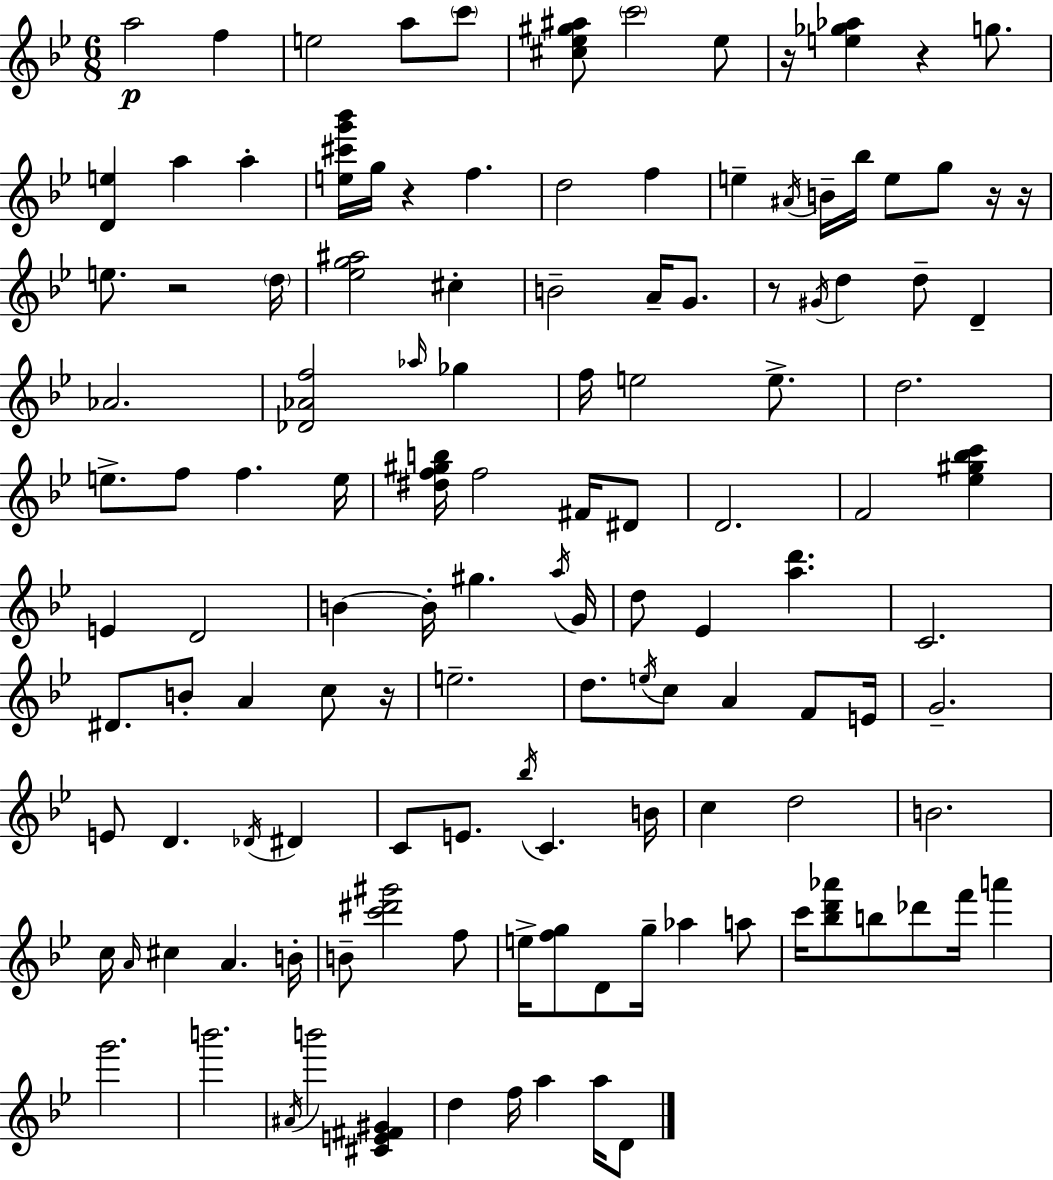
X:1
T:
M:6/8
L:1/8
K:Bb
!p!a4 f2 | =e4 a c' | [^ce^g^a] =c'4 e | z/2 [=e_g_a]2 z2 =g3/2 |
[D=e]2 a2 .a2 | [=e^c'g'b']/2 g/2 z2 f3 | d4 f2 | !tenuto!=e2 {/^A/2} !tenuto!=B/2 _b/2 =e g z/2 z/2 |
=e3/2 z4 d/2 | [eg^a]4 .^c2 | !tenuto!=B4 !tenuto!A/2 G3/2 | z {/^G/2} d2 !tenuto!d !tenuto!D2 |
_A6 | [_D_Af]4 {_a/2} _g2 | f/2 =e4 !accent!=e3/2 | d6 |
!accent!=e3/2 f f3 =e/2 | [^df^g=b]/2 f4 ^F/2 ^D | D6 | F4 [e^gbc']2 |
=E2 D4 | =B2- .=B/2 ^g3 {/a/2} =G/2 | d E2 [ad']3 | C6 |
^D3/2 .=B A2 c z/2 | !tenuto!=e6 | d3/2 {/=e/2} c A2 F =E/2 | !tenuto!G6 |
=E D3 {/_D/2} ^D2 | C =E3/2 {/b/2} C3 =B/2 | c2 d4 | =B6 |
c/2 {A/2} ^c2 A3 .=B/2 | !tenuto!=B [c'^d'^g']4 f | !accent!=e/2 [fg] D !tenuto!g/2 _a2 =a | c'/2 [bd'_a'] =b _d' f'/2 =a'2 |
g'6 | =b'6 | {/^A/2} =b'4 [^C=E^F^G]2 | d2 f/2 a2 a/2 D |]